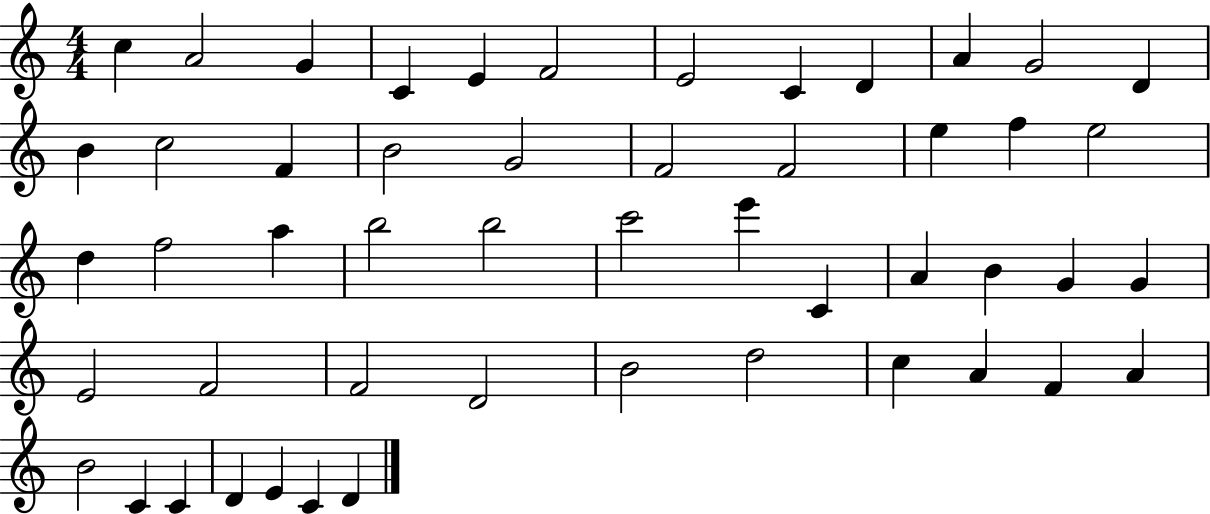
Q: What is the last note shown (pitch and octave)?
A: D4